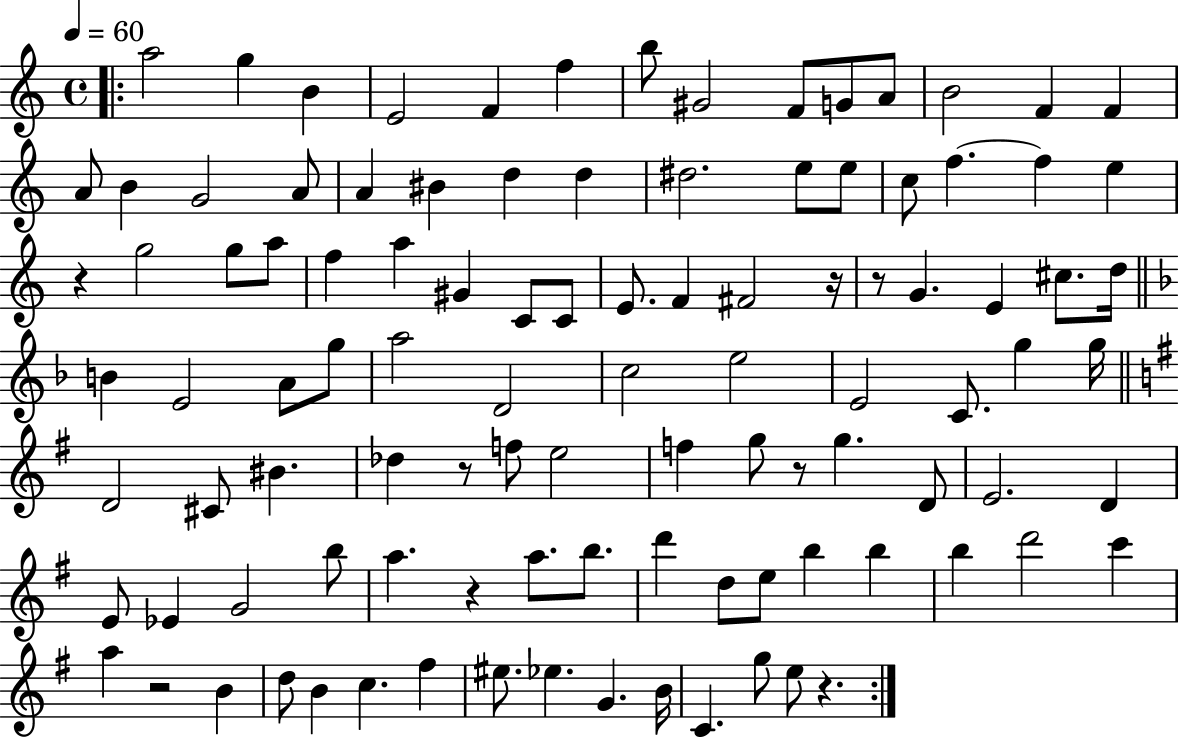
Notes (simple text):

A5/h G5/q B4/q E4/h F4/q F5/q B5/e G#4/h F4/e G4/e A4/e B4/h F4/q F4/q A4/e B4/q G4/h A4/e A4/q B#4/q D5/q D5/q D#5/h. E5/e E5/e C5/e F5/q. F5/q E5/q R/q G5/h G5/e A5/e F5/q A5/q G#4/q C4/e C4/e E4/e. F4/q F#4/h R/s R/e G4/q. E4/q C#5/e. D5/s B4/q E4/h A4/e G5/e A5/h D4/h C5/h E5/h E4/h C4/e. G5/q G5/s D4/h C#4/e B#4/q. Db5/q R/e F5/e E5/h F5/q G5/e R/e G5/q. D4/e E4/h. D4/q E4/e Eb4/q G4/h B5/e A5/q. R/q A5/e. B5/e. D6/q D5/e E5/e B5/q B5/q B5/q D6/h C6/q A5/q R/h B4/q D5/e B4/q C5/q. F#5/q E#5/e. Eb5/q. G4/q. B4/s C4/q. G5/e E5/e R/q.